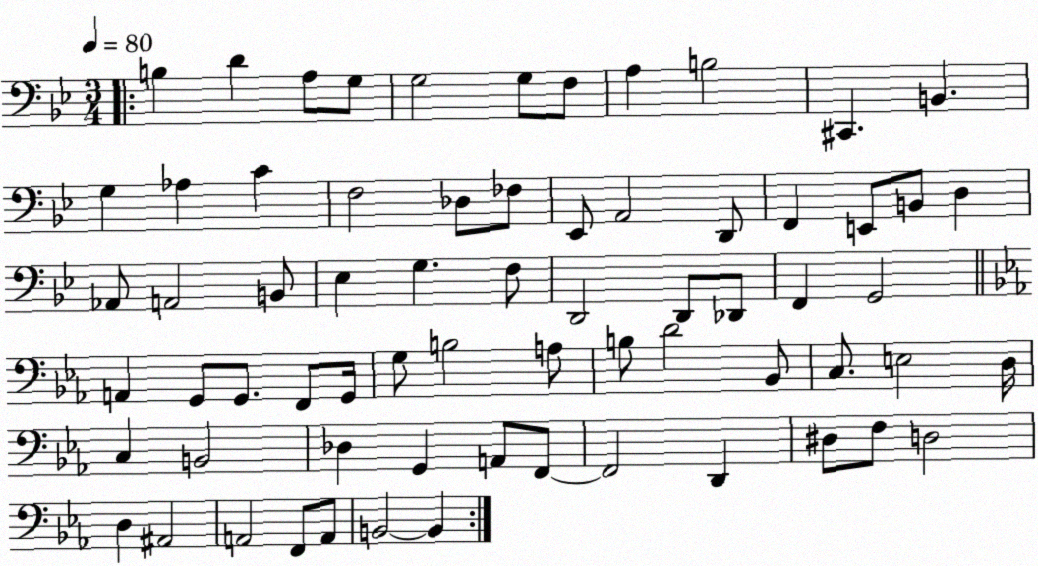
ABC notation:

X:1
T:
M:3/4
L:1/8
Q:1/4=80
K:Bb clef=bass
|: =B,2 D2 A, G, | G,4 G, F, | A,2 =B,4 | ^C,,3 =B,,3 |
G,2 _A,2 C2 | F,4 _D, _F, | E,, A,,4 D,, | F,,2 =E,, =B,, D,2 |
_A,, =A,,4 =B,, | E,2 G,3 F, | D,,4 D,, _D,, | F,,2 G,,4 ||
K:Cm clef=bass
=A,,2 G,, G,,3/2 F,, G,,/2 | G, =B,4 =A, | =B, D4 _B,, | C,3/2 =E,4 D,/2 |
C,2 =B,,4 | _D,2 G,,2 =A,, F,,- | F,,4 D,,2 | ^D, F, =D,4 |
D,2 ^A,,4 | =A,,4 F,, =A,, | =B,,4- =B,,2 :|